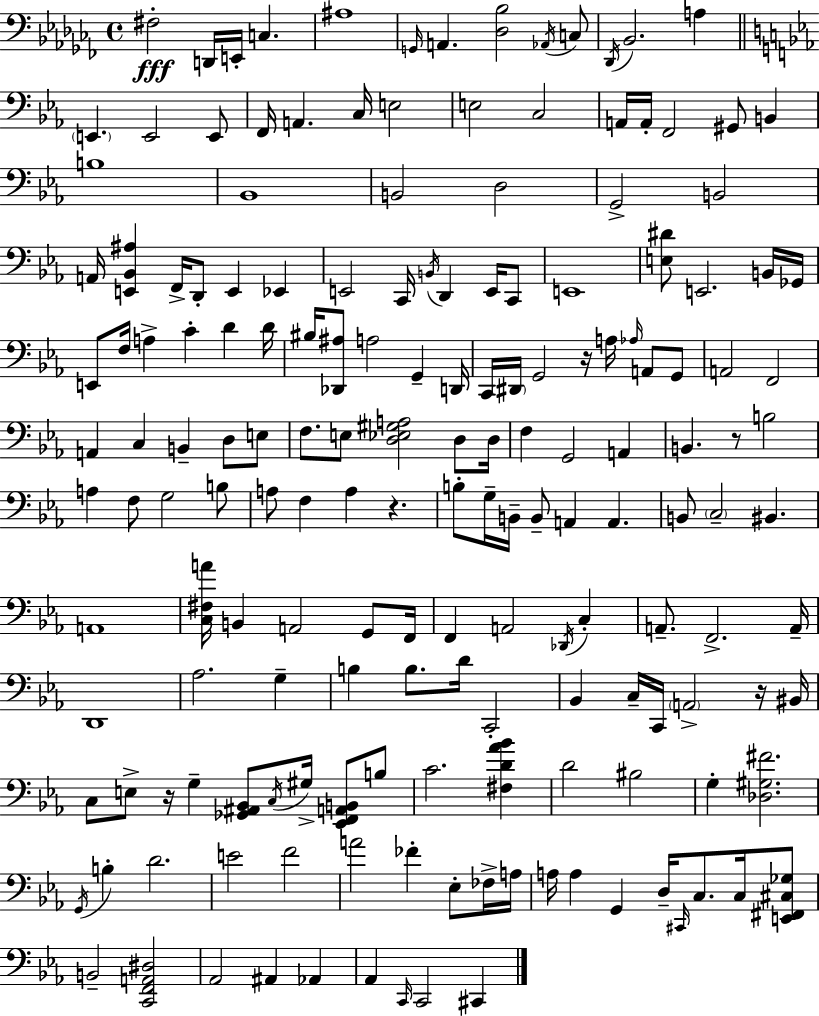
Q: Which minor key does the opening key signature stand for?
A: Ab minor